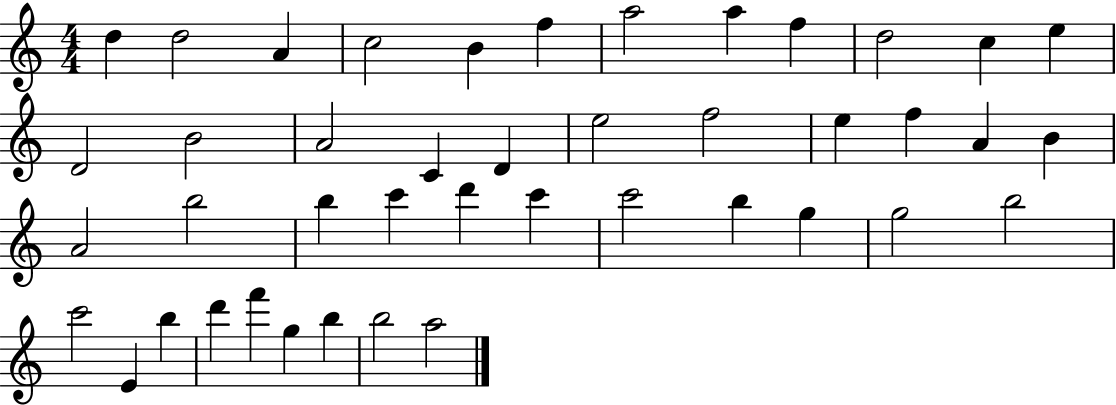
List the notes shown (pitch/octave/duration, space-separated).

D5/q D5/h A4/q C5/h B4/q F5/q A5/h A5/q F5/q D5/h C5/q E5/q D4/h B4/h A4/h C4/q D4/q E5/h F5/h E5/q F5/q A4/q B4/q A4/h B5/h B5/q C6/q D6/q C6/q C6/h B5/q G5/q G5/h B5/h C6/h E4/q B5/q D6/q F6/q G5/q B5/q B5/h A5/h